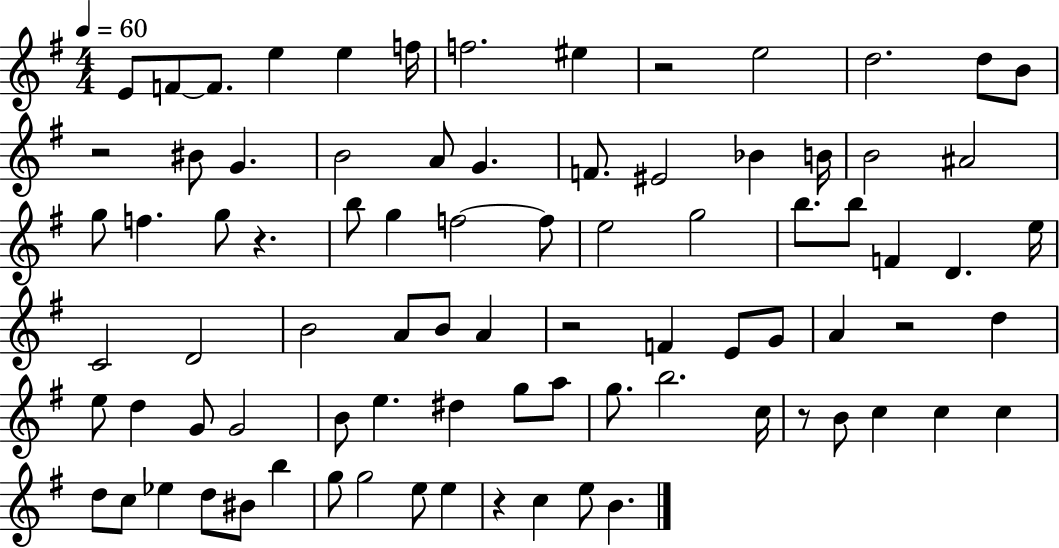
{
  \clef treble
  \numericTimeSignature
  \time 4/4
  \key g \major
  \tempo 4 = 60
  e'8 f'8~ f'8. e''4 e''4 f''16 | f''2. eis''4 | r2 e''2 | d''2. d''8 b'8 | \break r2 bis'8 g'4. | b'2 a'8 g'4. | f'8. eis'2 bes'4 b'16 | b'2 ais'2 | \break g''8 f''4. g''8 r4. | b''8 g''4 f''2~ f''8 | e''2 g''2 | b''8. b''8 f'4 d'4. e''16 | \break c'2 d'2 | b'2 a'8 b'8 a'4 | r2 f'4 e'8 g'8 | a'4 r2 d''4 | \break e''8 d''4 g'8 g'2 | b'8 e''4. dis''4 g''8 a''8 | g''8. b''2. c''16 | r8 b'8 c''4 c''4 c''4 | \break d''8 c''8 ees''4 d''8 bis'8 b''4 | g''8 g''2 e''8 e''4 | r4 c''4 e''8 b'4. | \bar "|."
}